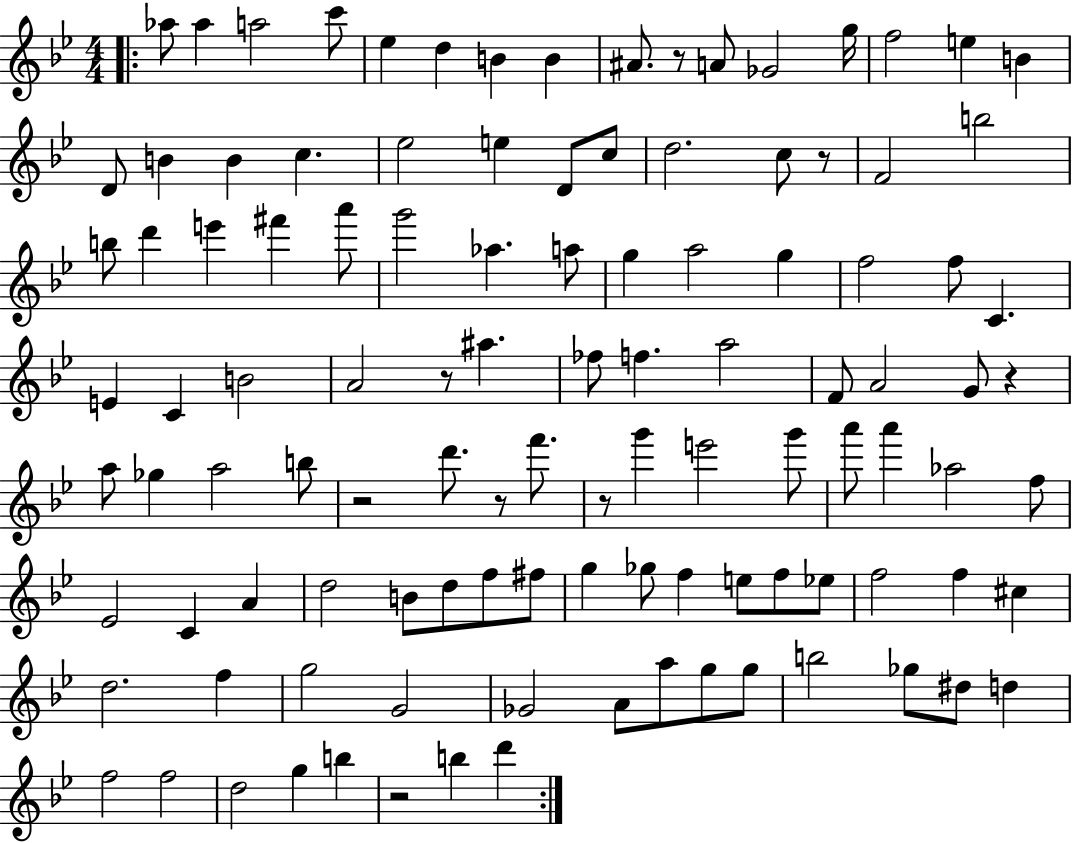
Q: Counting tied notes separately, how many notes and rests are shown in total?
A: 110